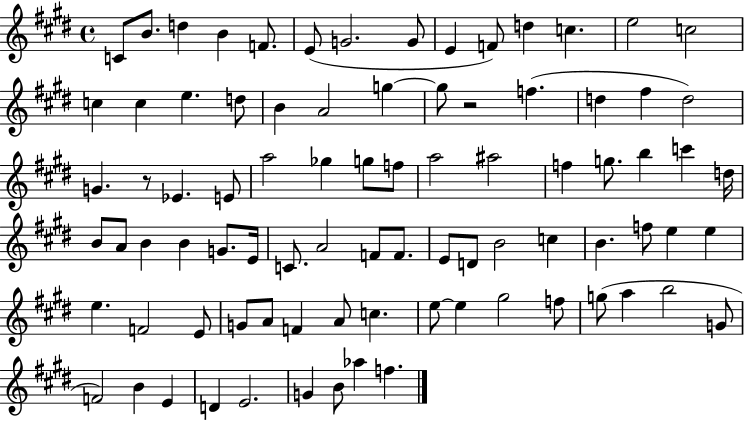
{
  \clef treble
  \time 4/4
  \defaultTimeSignature
  \key e \major
  c'8 b'8. d''4 b'4 f'8. | e'8( g'2. g'8 | e'4 f'8) d''4 c''4. | e''2 c''2 | \break c''4 c''4 e''4. d''8 | b'4 a'2 g''4~ | g''8 r2 f''4.( | d''4 fis''4 d''2) | \break g'4. r8 ees'4. e'8 | a''2 ges''4 g''8 f''8 | a''2 ais''2 | f''4 g''8. b''4 c'''4 d''16 | \break b'8 a'8 b'4 b'4 g'8. e'16 | c'8. a'2 f'8 f'8. | e'8 d'8 b'2 c''4 | b'4. f''8 e''4 e''4 | \break e''4. f'2 e'8 | g'8 a'8 f'4 a'8 c''4. | e''8~ e''4 gis''2 f''8 | g''8( a''4 b''2 g'8 | \break f'2) b'4 e'4 | d'4 e'2. | g'4 b'8 aes''4 f''4. | \bar "|."
}